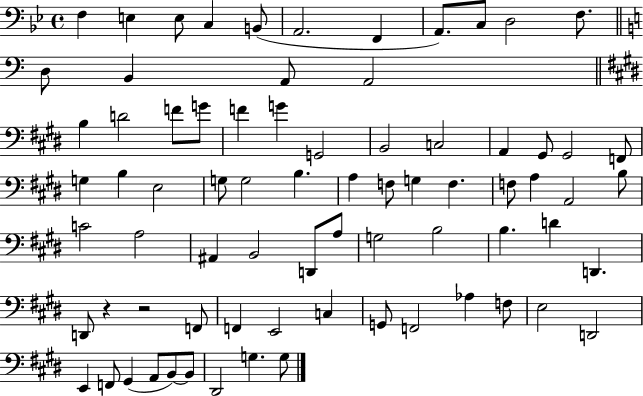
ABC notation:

X:1
T:
M:C
L:1/8
K:Bb clef=bass
F,2 =E,2 =E, C,2 (=B,, | A,,6 F,,2 | A,,3/2) C, D,4 F,3/2 ||
K:C clef=bass
D, B,,2 A,, A,,4 ||
K:E clef=bass
B,2 =D4 =F =G | =F2 =G2 =G,,4 | B,,4 =C,4 | A,,2 G,, G,,4 =F,, |
=G,2 B,2 E,4 | =G, =G,4 B,3 | A,2 =F, =G,2 =F,3 | =F, A,2 A,,4 B, |
=C4 A,4 | ^A,,2 B,,4 =D,, =A, | =G,4 B,4 | B,3 =D2 =D,,3 |
=D,, z2 z4 =F,, | =F,,2 E,,4 =C,2 | =G,, =F,,4 _A,2 =F, | E,4 =D,,4 |
E,,2 =F,, (G,,2 A,, B,,-) B,, | D,,4 =G,3 =G, |]